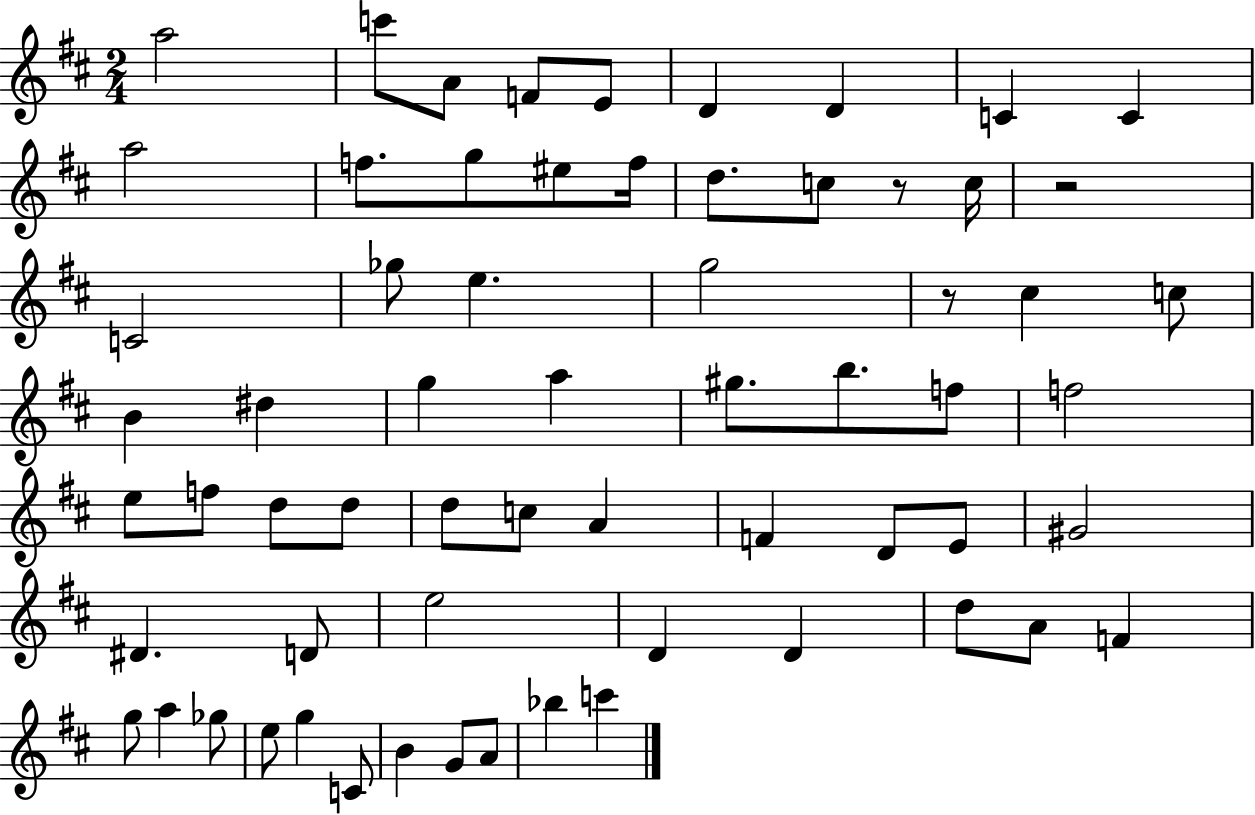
X:1
T:
M:2/4
L:1/8
K:D
a4 | =c' A =F E | D2 D2 | =C2 =C2 |
a4 | =f3/2 g ^e =f/2 | d3/2 =c z =c/2 | z4 |
=C4 | _g e3 | g4 | z c2 =c |
B2 ^d2 | g2 a2 | ^g3/2 b3/2 =f | =f4 |
e =f d d | d =c A2 | =F2 D E | ^G4 |
^D3 =D | e4 | D2 D2 | d A =F2 |
g a2 _g | e g2 =C | B2 G A | _b2 =c'2 |]